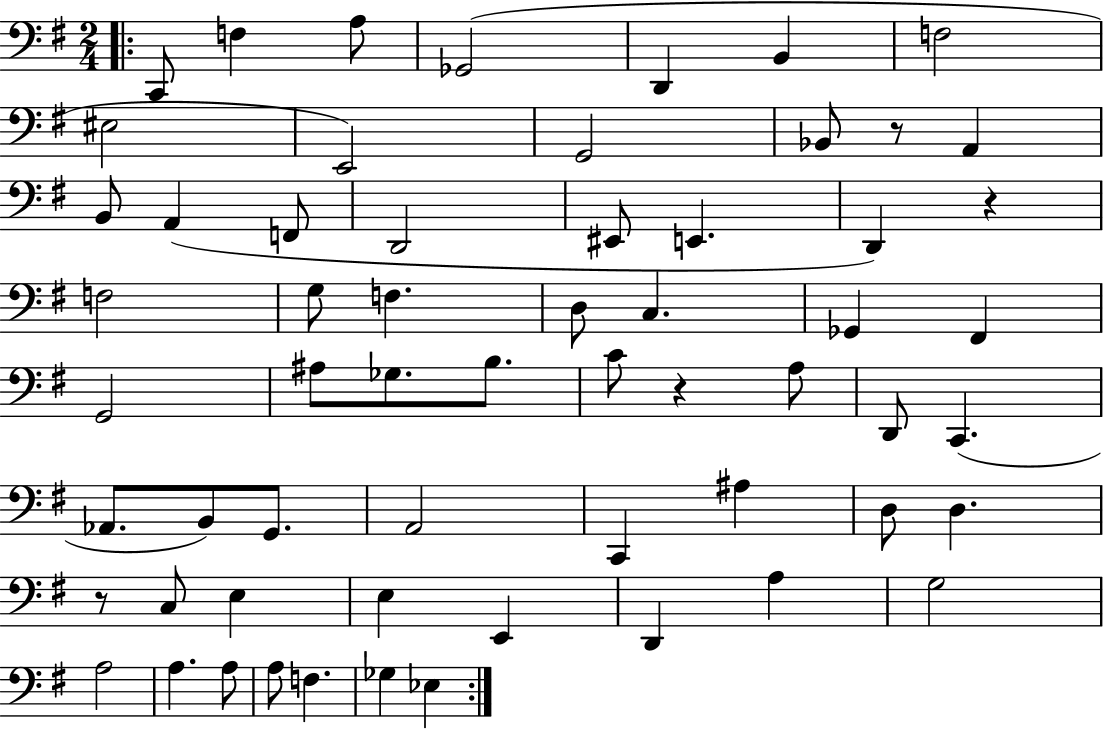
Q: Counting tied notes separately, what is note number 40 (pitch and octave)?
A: A#3